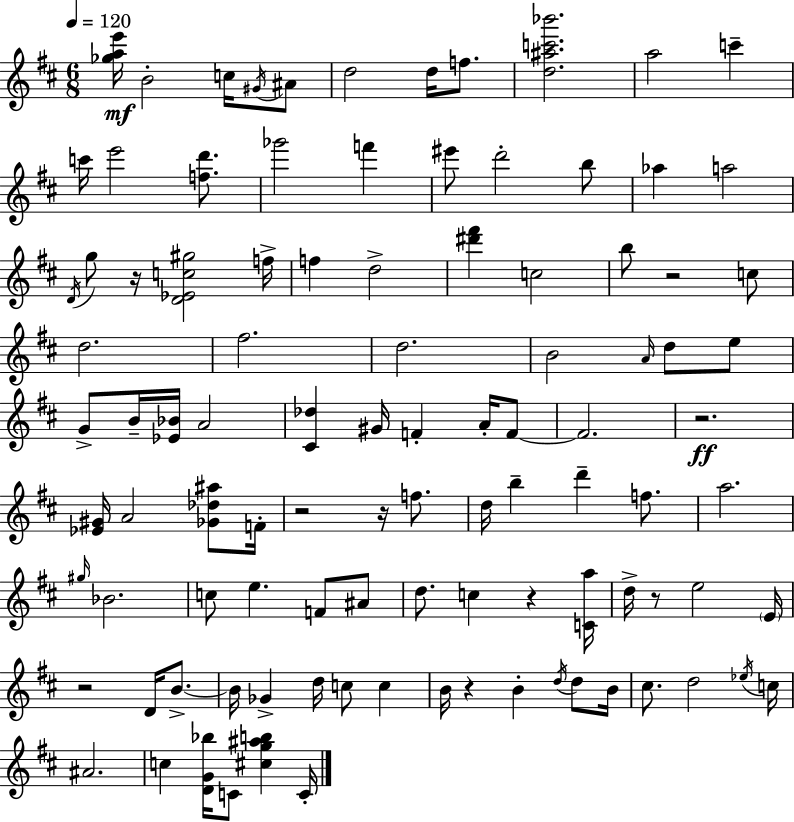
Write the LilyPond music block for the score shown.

{
  \clef treble
  \numericTimeSignature
  \time 6/8
  \key d \major
  \tempo 4 = 120
  <ges'' a'' e'''>16\mf b'2-. c''16 \acciaccatura { gis'16 } ais'8 | d''2 d''16 f''8. | <d'' ais'' c''' bes'''>2. | a''2 c'''4-- | \break c'''16 e'''2 <f'' d'''>8. | ges'''2 f'''4 | eis'''8 d'''2-. b''8 | aes''4 a''2 | \break \acciaccatura { d'16 } g''8 r16 <d' ees' c'' gis''>2 f''16-> | f''4 d''2-> | <dis''' fis'''>4 c''2 | b''8 r2 c''8 | \break d''2. | fis''2. | d''2. | b'2 \grace { a'16 } d''8 e''8 | \break g'8-> b'16-- <ees' bes'>16 a'2 | <cis' des''>4 gis'16 f'4-. a'16-. f'8~ | f'2. | r2.\ff | \break <ees' gis'>16 a'2 <ges' des'' ais''>8 f'16-. | r2 r16 f''8. | d''16 b''4-- d'''4-- f''8. | a''2. | \break \grace { gis''16 } bes'2. | c''8 e''4. f'8 ais'8 | d''8. c''4 r4 <c' a''>16 | d''16-> r8 e''2 \parenthesize e'16 | \break r2 d'16 b'8.->~ | b'16 ges'4-> d''16 c''8 c''4 | b'16 r4 b'4-. \acciaccatura { d''16 } d''8 b'16 | cis''8. d''2 \acciaccatura { ees''16 } c''16 | \break ais'2. | c''4 <d' g' bes''>16 c'8 <cis'' g'' ais'' b''>4 c'16-. | \bar "|."
}